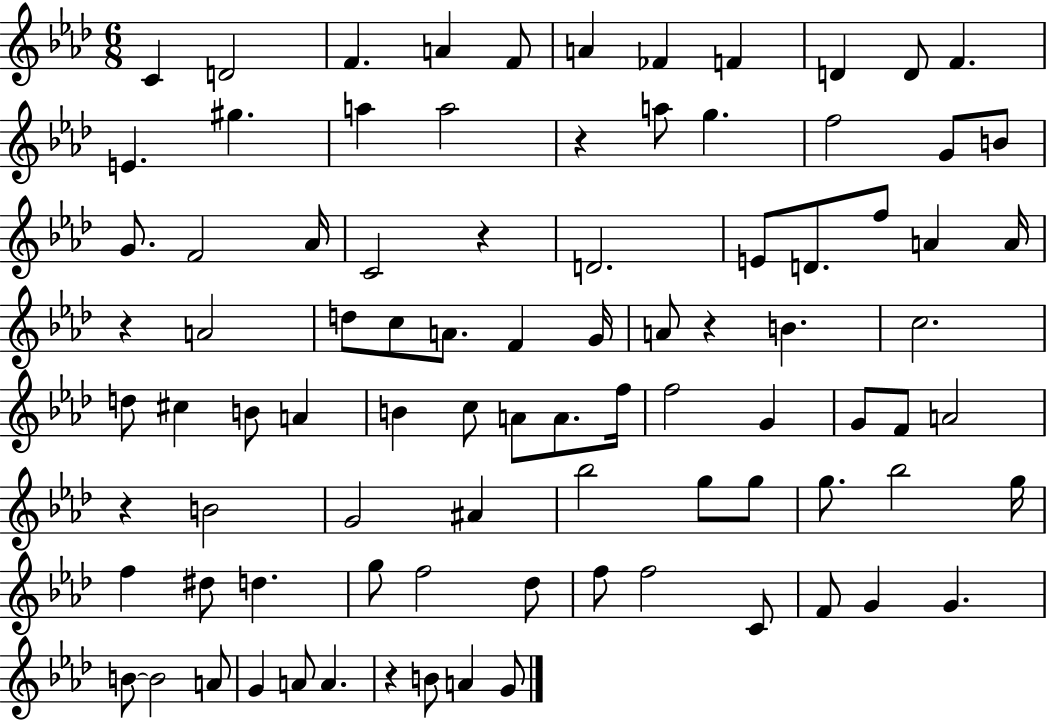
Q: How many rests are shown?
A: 6